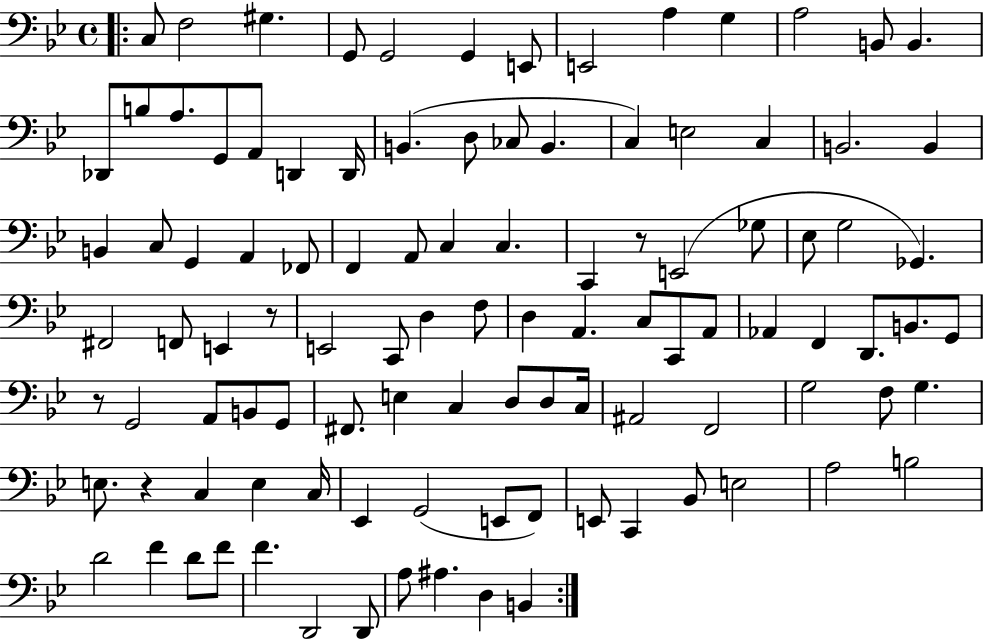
{
  \clef bass
  \time 4/4
  \defaultTimeSignature
  \key bes \major
  \repeat volta 2 { \bar ".|:" c8 f2 gis4. | g,8 g,2 g,4 e,8 | e,2 a4 g4 | a2 b,8 b,4. | \break des,8 b8 a8. g,8 a,8 d,4 d,16 | b,4.( d8 ces8 b,4. | c4) e2 c4 | b,2. b,4 | \break b,4 c8 g,4 a,4 fes,8 | f,4 a,8 c4 c4. | c,4 r8 e,2( ges8 | ees8 g2 ges,4.) | \break fis,2 f,8 e,4 r8 | e,2 c,8 d4 f8 | d4 a,4. c8 c,8 a,8 | aes,4 f,4 d,8. b,8. g,8 | \break r8 g,2 a,8 b,8 g,8 | fis,8. e4 c4 d8 d8 c16 | ais,2 f,2 | g2 f8 g4. | \break e8. r4 c4 e4 c16 | ees,4 g,2( e,8 f,8) | e,8 c,4 bes,8 e2 | a2 b2 | \break d'2 f'4 d'8 f'8 | f'4. d,2 d,8 | a8 ais4. d4 b,4 | }
}